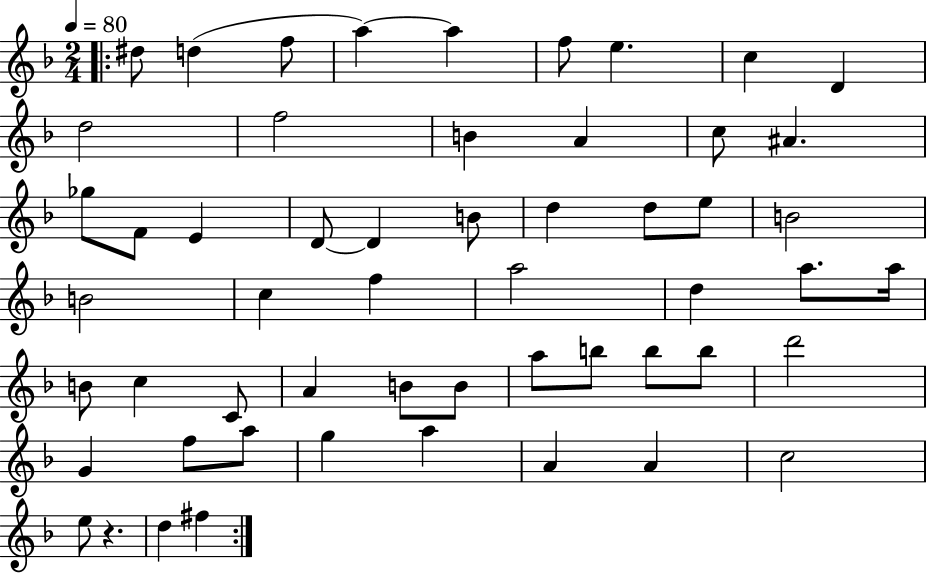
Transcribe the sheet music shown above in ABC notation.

X:1
T:
M:2/4
L:1/8
Q:1/4=80
K:F
|: ^d (=d2 f | a2-) a2 | f e3 | c2 D2 |
d4 | f4 | =B2 A2 | c ^A3 |
_g F E2 | D- D2 =B | d2 d e | =B4 |
=B4 | c2 f2 | a4 | d2 a3/2 a/2 |
=B c2 C | A2 =B =B | a =b =b =b | d'4 |
G2 f a | g2 a2 | A2 A2 | c4 |
e z3 | d2 ^f2 :|